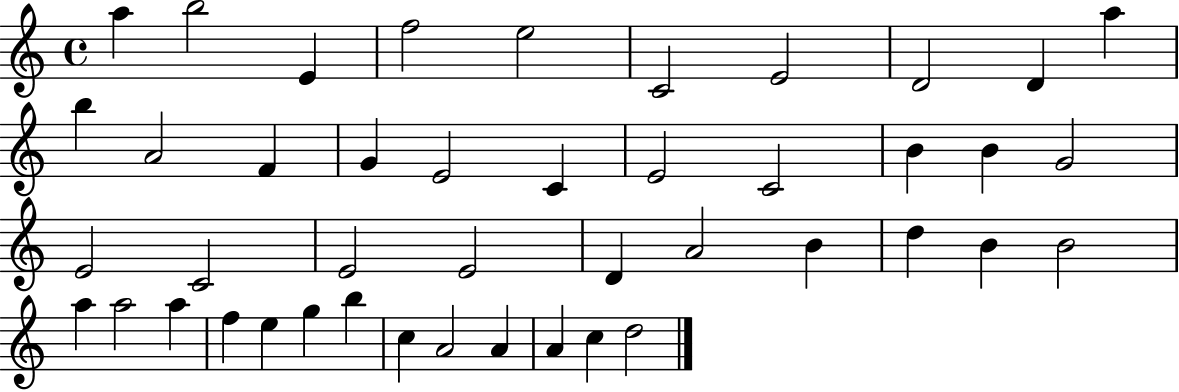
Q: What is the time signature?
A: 4/4